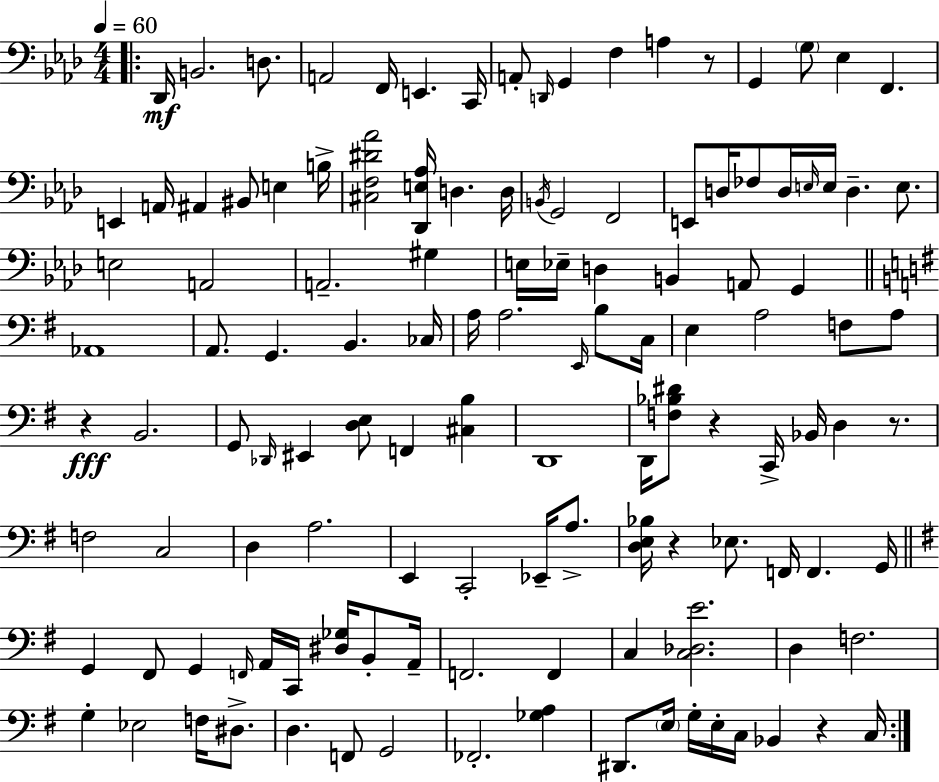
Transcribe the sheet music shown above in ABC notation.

X:1
T:
M:4/4
L:1/8
Q:1/4=60
K:Fm clef=bass
|: !mf!D,,/2 =B,,6 =D,3/2 | =A,,4 F,,/2 =E,,3 C,,/2 | .=A,, {=D,,/2} G,,2 F,2 =A,2 z | G,,2 G, E,2 F,,3 |
=E,,2 =A,,/2 ^A,,2 ^B,, =E,2 !accent!=B,/2 | [^C,F,^DA]4 [_D,,=E,A,]/2 =D,3 =D,/2 | {/=B,,/2} G,,4 F,,4 | =E,, =D,/2 _F, =D,/2 {=E,/2} =E,/2 !tenuto!=D,3 =E,3/2 |
=E,4 =A,,4 | !tenuto!=A,,6 ^G,2 | =E,/2 !tenuto!_E,/2 =D,2 =B,,2 =A,, G,,2 ||
K:G clef=bass
_A,,8 | A,,3/2 G,,3 B,,3 _C,/2 | A,/2 A,6 {E,,/2} B, C,/2 | E,2 A,4 =F, A, |
!fff!z2 B,,6 | G,, {_D,,/2} ^E,,2 [=D,=E,] =F,,2 [^C,B,]2 | D,,8 | D,,/2 [=F,_B,^D] z2 !accent!C,,/2 _B,,/2 =D,2 z3/2 |
=F,4 C,4 | D,2 A,6 | E,,2 .C,,4 !tenuto!_E,,/2 !accent!A,3/2 | [D,E,_B,]/2 z2 _E,3/2 =F,,/2 =F,,3 G,,/2 ||
K:Em clef=bass
G,,2 F,, G,,2 {=F,,/2} A,,/2 C,,/2 [^D,_G,]/2 .B,, !tenuto!A,,/2 | =F,,6 =F,,2 | C,2 [C,_D,E]6 | D,2 =F,6 |
.G,2 _E,4 =F,/2 !accent!^D,3/2 | D,3 =F,, G,,4 | ._F,,6 [_G,A,]2 | ^D,,3/2 E,/2 .G,/2 .E,/2 C,/2 _B,,2 z2 C,/2 :|